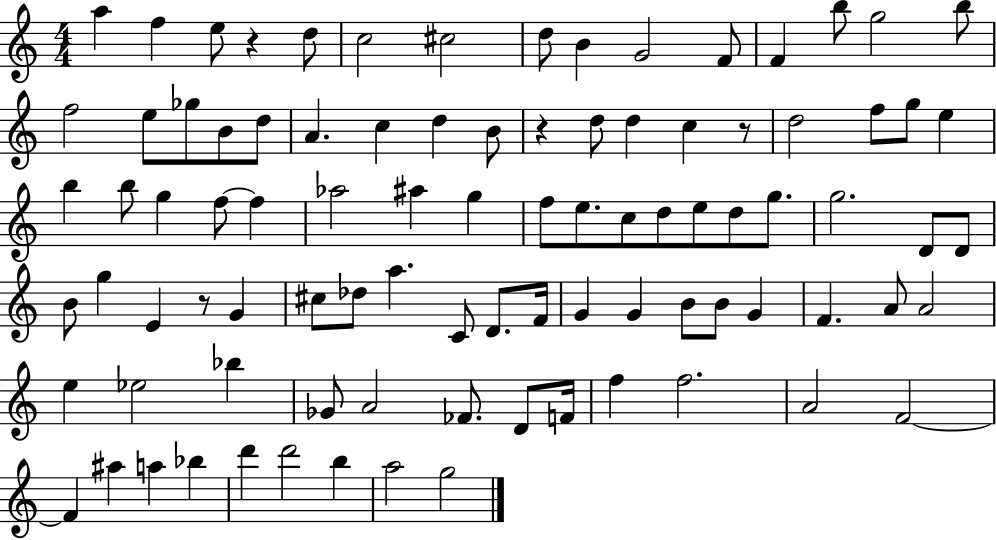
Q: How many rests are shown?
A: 4